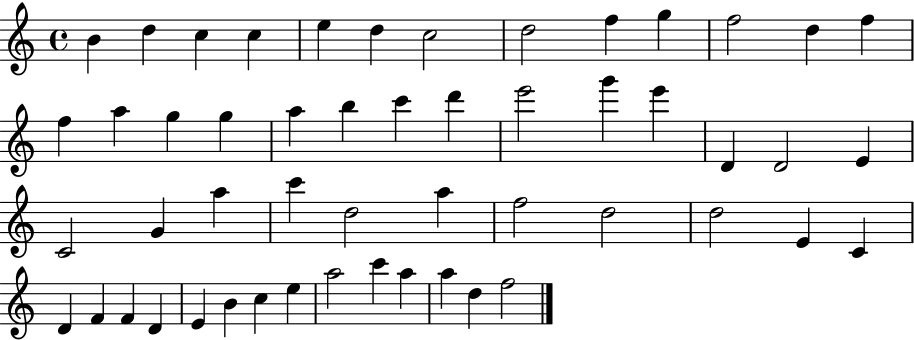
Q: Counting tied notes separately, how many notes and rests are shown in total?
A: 52